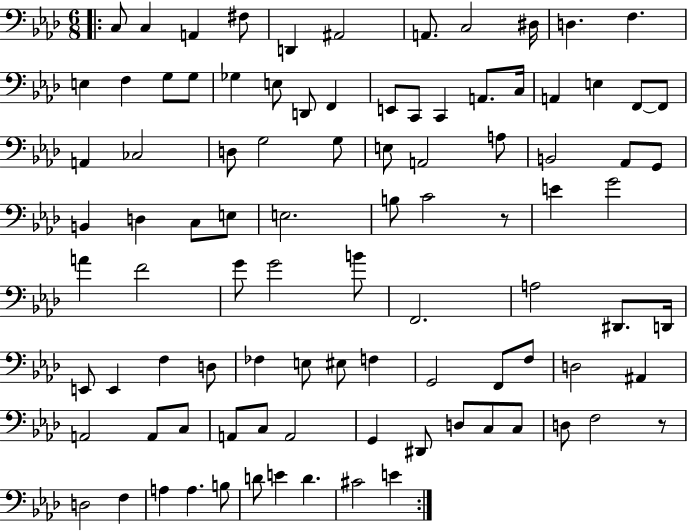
C3/e C3/q A2/q F#3/e D2/q A#2/h A2/e. C3/h D#3/s D3/q. F3/q. E3/q F3/q G3/e G3/e Gb3/q E3/e D2/e F2/q E2/e C2/e C2/q A2/e. C3/s A2/q E3/q F2/e F2/e A2/q Cb3/h D3/e G3/h G3/e E3/e A2/h A3/e B2/h Ab2/e G2/e B2/q D3/q C3/e E3/e E3/h. B3/e C4/h R/e E4/q G4/h A4/q F4/h G4/e G4/h B4/e F2/h. A3/h D#2/e. D2/s E2/e E2/q F3/q D3/e Fb3/q E3/e E#3/e F3/q G2/h F2/e F3/e D3/h A#2/q A2/h A2/e C3/e A2/e C3/e A2/h G2/q D#2/e D3/e C3/e C3/e D3/e F3/h R/e D3/h F3/q A3/q A3/q. B3/e D4/e E4/q D4/q. C#4/h E4/q